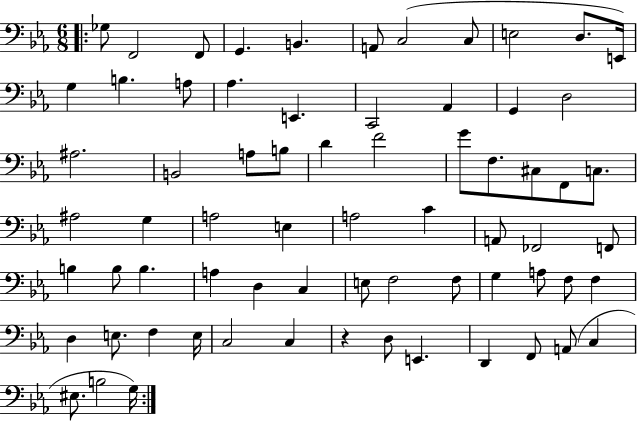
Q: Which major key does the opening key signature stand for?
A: Eb major